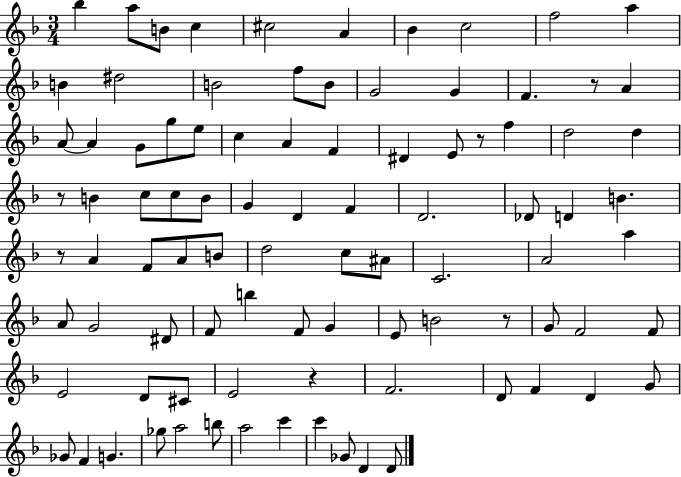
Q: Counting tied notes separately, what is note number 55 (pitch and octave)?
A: G4